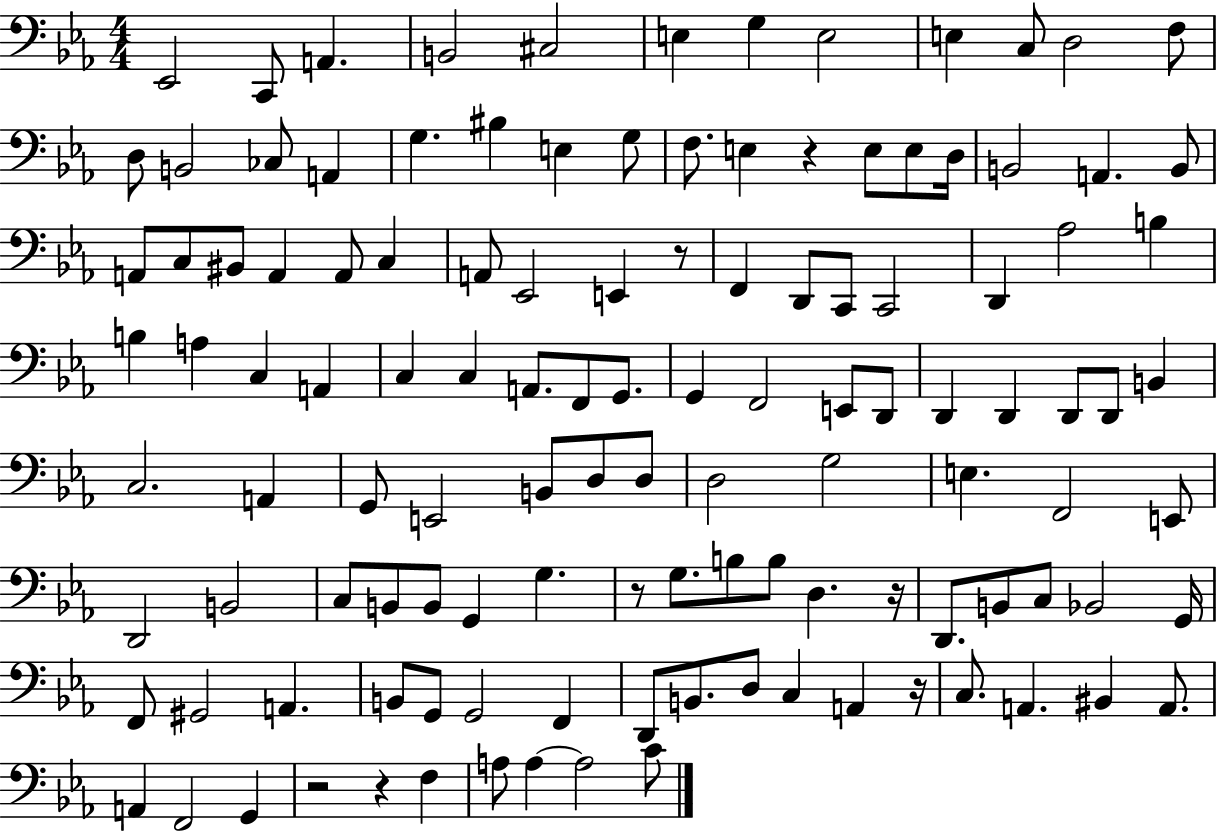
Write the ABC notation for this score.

X:1
T:
M:4/4
L:1/8
K:Eb clef=bass
E,,4 C,, =A,,3 | =B,,4 ^C,4 | =E,2 G,2 =E,4 | =E,2 C, D,4 F, |
D, =B,,4 _C, =A,,2 | G,3 ^B,2 =E,2 G, | F,3/2 =E,2 z2 =E, =E, D,/2 | =B,,4 =A,,3 =B,, |
=A,, C, ^B,, =A,,2 =A,, C,2 | =A,, E,,4 =E,,2 z | F,,2 D,, C,, C,,4 | D,,2 A,4 =B,2 |
=B,2 =A,2 C,2 =A,,2 | C,2 C,2 =A,,3/2 F,, G,,3/2 | G,,2 F,,4 =E,, D,, | D,,2 D,,2 D,, D,, =B,,2 |
C,6 =A,,2 | G,, =E,,4 =B,, D, D, | D,4 G,4 | =E,3 F,,4 =E,, |
D,,4 =B,,4 | C, =B,, =B,, G,,2 G,3 | z G,3/2 =B, =B, D,3 z/2 | D,,3/2 =B,, C, _B,,4 G,,/2 |
F,, ^G,,4 =A,,3 | =B,, G,, G,,4 F,,2 | D,, =B,,3/2 D, C,2 =A,,2 z/2 | C,3/2 =A,,3 ^B,,2 =A,,3/2 |
=A,,2 F,,4 G,,2 | z4 z2 F,2 | =A, =A,2- =A,4 C |]